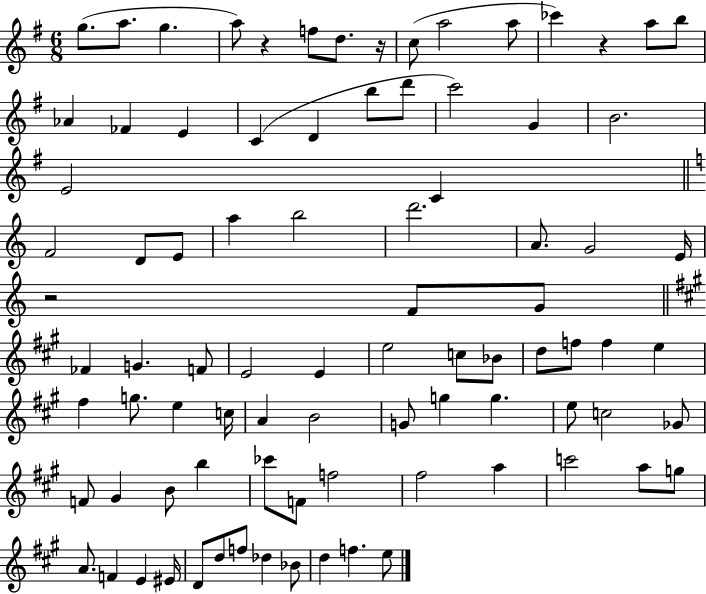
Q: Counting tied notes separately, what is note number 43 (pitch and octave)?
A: Bb4